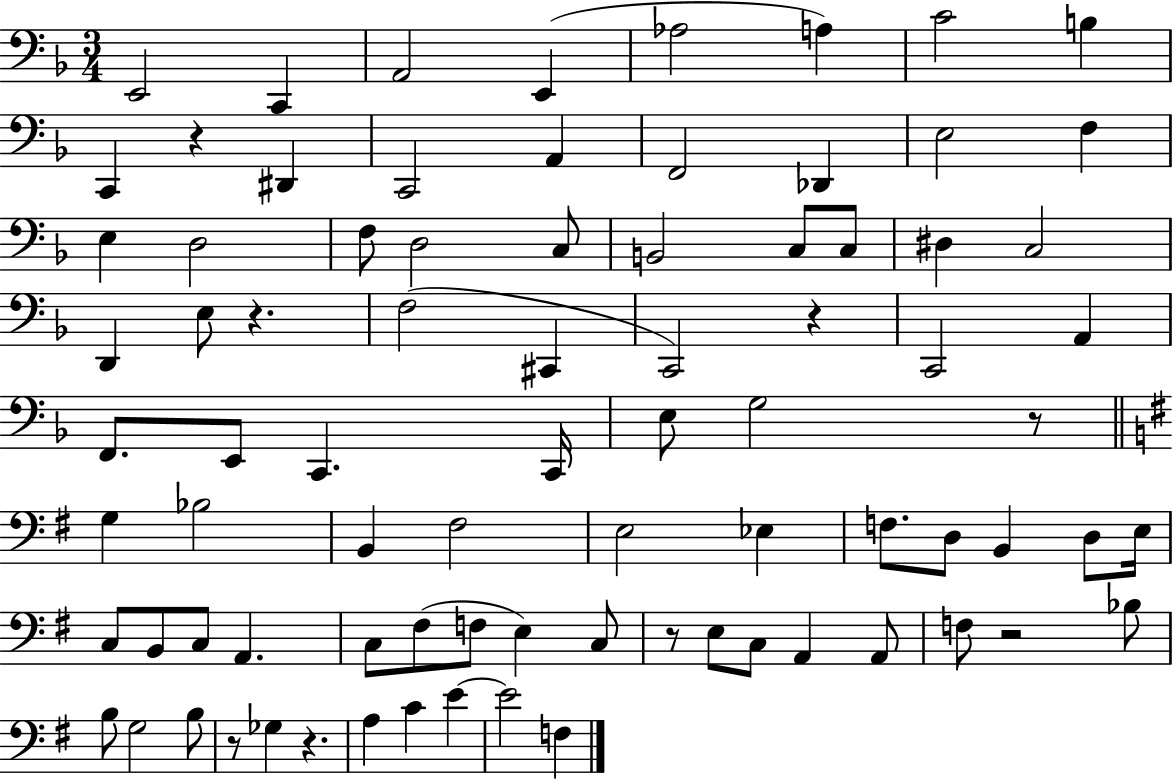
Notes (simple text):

E2/h C2/q A2/h E2/q Ab3/h A3/q C4/h B3/q C2/q R/q D#2/q C2/h A2/q F2/h Db2/q E3/h F3/q E3/q D3/h F3/e D3/h C3/e B2/h C3/e C3/e D#3/q C3/h D2/q E3/e R/q. F3/h C#2/q C2/h R/q C2/h A2/q F2/e. E2/e C2/q. C2/s E3/e G3/h R/e G3/q Bb3/h B2/q F#3/h E3/h Eb3/q F3/e. D3/e B2/q D3/e E3/s C3/e B2/e C3/e A2/q. C3/e F#3/e F3/e E3/q C3/e R/e E3/e C3/e A2/q A2/e F3/e R/h Bb3/e B3/e G3/h B3/e R/e Gb3/q R/q. A3/q C4/q E4/q E4/h F3/q